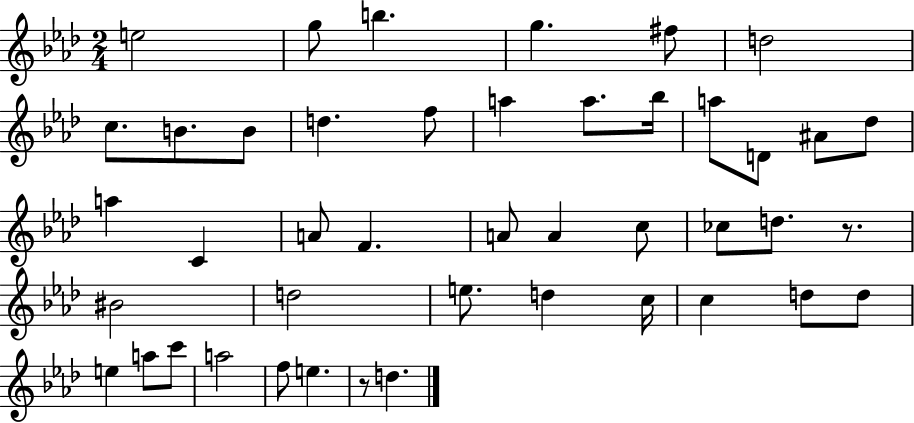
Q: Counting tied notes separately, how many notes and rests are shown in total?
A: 44